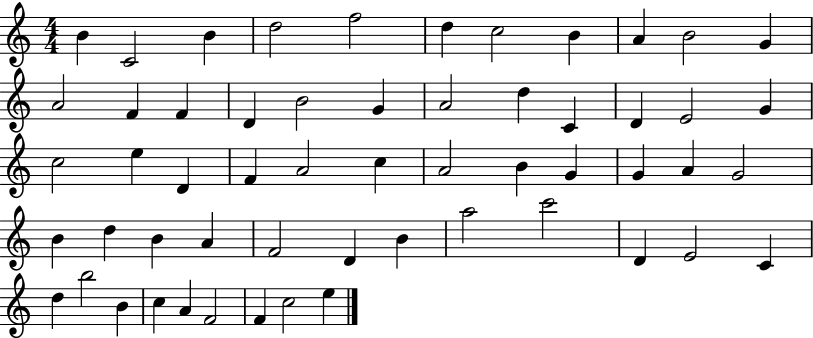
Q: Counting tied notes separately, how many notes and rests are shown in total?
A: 56